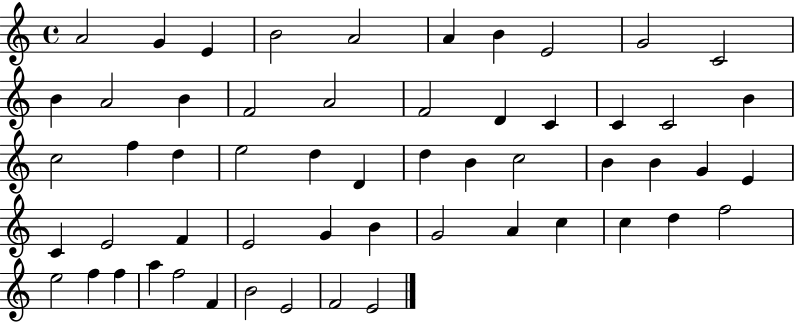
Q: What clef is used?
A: treble